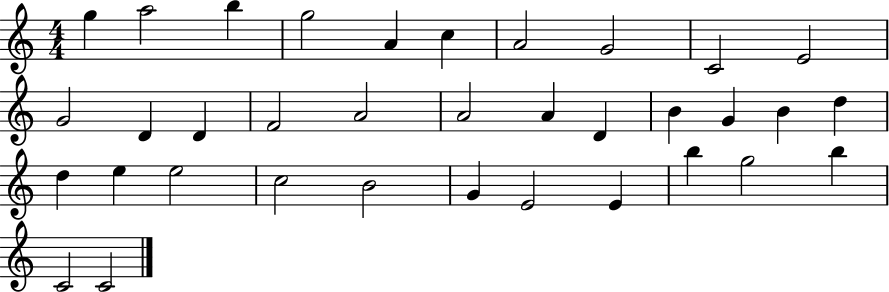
X:1
T:
M:4/4
L:1/8
K:C
g2 a4 b2 | g4 A2 c2 | A4 G4 | C4 E4 |
G4 D2 D2 | F4 A4 | A4 A2 D2 | B2 G2 B2 d2 |
d2 e2 e4 | c4 B4 | G2 E4 E2 | b2 g4 b2 |
C4 C4 |]